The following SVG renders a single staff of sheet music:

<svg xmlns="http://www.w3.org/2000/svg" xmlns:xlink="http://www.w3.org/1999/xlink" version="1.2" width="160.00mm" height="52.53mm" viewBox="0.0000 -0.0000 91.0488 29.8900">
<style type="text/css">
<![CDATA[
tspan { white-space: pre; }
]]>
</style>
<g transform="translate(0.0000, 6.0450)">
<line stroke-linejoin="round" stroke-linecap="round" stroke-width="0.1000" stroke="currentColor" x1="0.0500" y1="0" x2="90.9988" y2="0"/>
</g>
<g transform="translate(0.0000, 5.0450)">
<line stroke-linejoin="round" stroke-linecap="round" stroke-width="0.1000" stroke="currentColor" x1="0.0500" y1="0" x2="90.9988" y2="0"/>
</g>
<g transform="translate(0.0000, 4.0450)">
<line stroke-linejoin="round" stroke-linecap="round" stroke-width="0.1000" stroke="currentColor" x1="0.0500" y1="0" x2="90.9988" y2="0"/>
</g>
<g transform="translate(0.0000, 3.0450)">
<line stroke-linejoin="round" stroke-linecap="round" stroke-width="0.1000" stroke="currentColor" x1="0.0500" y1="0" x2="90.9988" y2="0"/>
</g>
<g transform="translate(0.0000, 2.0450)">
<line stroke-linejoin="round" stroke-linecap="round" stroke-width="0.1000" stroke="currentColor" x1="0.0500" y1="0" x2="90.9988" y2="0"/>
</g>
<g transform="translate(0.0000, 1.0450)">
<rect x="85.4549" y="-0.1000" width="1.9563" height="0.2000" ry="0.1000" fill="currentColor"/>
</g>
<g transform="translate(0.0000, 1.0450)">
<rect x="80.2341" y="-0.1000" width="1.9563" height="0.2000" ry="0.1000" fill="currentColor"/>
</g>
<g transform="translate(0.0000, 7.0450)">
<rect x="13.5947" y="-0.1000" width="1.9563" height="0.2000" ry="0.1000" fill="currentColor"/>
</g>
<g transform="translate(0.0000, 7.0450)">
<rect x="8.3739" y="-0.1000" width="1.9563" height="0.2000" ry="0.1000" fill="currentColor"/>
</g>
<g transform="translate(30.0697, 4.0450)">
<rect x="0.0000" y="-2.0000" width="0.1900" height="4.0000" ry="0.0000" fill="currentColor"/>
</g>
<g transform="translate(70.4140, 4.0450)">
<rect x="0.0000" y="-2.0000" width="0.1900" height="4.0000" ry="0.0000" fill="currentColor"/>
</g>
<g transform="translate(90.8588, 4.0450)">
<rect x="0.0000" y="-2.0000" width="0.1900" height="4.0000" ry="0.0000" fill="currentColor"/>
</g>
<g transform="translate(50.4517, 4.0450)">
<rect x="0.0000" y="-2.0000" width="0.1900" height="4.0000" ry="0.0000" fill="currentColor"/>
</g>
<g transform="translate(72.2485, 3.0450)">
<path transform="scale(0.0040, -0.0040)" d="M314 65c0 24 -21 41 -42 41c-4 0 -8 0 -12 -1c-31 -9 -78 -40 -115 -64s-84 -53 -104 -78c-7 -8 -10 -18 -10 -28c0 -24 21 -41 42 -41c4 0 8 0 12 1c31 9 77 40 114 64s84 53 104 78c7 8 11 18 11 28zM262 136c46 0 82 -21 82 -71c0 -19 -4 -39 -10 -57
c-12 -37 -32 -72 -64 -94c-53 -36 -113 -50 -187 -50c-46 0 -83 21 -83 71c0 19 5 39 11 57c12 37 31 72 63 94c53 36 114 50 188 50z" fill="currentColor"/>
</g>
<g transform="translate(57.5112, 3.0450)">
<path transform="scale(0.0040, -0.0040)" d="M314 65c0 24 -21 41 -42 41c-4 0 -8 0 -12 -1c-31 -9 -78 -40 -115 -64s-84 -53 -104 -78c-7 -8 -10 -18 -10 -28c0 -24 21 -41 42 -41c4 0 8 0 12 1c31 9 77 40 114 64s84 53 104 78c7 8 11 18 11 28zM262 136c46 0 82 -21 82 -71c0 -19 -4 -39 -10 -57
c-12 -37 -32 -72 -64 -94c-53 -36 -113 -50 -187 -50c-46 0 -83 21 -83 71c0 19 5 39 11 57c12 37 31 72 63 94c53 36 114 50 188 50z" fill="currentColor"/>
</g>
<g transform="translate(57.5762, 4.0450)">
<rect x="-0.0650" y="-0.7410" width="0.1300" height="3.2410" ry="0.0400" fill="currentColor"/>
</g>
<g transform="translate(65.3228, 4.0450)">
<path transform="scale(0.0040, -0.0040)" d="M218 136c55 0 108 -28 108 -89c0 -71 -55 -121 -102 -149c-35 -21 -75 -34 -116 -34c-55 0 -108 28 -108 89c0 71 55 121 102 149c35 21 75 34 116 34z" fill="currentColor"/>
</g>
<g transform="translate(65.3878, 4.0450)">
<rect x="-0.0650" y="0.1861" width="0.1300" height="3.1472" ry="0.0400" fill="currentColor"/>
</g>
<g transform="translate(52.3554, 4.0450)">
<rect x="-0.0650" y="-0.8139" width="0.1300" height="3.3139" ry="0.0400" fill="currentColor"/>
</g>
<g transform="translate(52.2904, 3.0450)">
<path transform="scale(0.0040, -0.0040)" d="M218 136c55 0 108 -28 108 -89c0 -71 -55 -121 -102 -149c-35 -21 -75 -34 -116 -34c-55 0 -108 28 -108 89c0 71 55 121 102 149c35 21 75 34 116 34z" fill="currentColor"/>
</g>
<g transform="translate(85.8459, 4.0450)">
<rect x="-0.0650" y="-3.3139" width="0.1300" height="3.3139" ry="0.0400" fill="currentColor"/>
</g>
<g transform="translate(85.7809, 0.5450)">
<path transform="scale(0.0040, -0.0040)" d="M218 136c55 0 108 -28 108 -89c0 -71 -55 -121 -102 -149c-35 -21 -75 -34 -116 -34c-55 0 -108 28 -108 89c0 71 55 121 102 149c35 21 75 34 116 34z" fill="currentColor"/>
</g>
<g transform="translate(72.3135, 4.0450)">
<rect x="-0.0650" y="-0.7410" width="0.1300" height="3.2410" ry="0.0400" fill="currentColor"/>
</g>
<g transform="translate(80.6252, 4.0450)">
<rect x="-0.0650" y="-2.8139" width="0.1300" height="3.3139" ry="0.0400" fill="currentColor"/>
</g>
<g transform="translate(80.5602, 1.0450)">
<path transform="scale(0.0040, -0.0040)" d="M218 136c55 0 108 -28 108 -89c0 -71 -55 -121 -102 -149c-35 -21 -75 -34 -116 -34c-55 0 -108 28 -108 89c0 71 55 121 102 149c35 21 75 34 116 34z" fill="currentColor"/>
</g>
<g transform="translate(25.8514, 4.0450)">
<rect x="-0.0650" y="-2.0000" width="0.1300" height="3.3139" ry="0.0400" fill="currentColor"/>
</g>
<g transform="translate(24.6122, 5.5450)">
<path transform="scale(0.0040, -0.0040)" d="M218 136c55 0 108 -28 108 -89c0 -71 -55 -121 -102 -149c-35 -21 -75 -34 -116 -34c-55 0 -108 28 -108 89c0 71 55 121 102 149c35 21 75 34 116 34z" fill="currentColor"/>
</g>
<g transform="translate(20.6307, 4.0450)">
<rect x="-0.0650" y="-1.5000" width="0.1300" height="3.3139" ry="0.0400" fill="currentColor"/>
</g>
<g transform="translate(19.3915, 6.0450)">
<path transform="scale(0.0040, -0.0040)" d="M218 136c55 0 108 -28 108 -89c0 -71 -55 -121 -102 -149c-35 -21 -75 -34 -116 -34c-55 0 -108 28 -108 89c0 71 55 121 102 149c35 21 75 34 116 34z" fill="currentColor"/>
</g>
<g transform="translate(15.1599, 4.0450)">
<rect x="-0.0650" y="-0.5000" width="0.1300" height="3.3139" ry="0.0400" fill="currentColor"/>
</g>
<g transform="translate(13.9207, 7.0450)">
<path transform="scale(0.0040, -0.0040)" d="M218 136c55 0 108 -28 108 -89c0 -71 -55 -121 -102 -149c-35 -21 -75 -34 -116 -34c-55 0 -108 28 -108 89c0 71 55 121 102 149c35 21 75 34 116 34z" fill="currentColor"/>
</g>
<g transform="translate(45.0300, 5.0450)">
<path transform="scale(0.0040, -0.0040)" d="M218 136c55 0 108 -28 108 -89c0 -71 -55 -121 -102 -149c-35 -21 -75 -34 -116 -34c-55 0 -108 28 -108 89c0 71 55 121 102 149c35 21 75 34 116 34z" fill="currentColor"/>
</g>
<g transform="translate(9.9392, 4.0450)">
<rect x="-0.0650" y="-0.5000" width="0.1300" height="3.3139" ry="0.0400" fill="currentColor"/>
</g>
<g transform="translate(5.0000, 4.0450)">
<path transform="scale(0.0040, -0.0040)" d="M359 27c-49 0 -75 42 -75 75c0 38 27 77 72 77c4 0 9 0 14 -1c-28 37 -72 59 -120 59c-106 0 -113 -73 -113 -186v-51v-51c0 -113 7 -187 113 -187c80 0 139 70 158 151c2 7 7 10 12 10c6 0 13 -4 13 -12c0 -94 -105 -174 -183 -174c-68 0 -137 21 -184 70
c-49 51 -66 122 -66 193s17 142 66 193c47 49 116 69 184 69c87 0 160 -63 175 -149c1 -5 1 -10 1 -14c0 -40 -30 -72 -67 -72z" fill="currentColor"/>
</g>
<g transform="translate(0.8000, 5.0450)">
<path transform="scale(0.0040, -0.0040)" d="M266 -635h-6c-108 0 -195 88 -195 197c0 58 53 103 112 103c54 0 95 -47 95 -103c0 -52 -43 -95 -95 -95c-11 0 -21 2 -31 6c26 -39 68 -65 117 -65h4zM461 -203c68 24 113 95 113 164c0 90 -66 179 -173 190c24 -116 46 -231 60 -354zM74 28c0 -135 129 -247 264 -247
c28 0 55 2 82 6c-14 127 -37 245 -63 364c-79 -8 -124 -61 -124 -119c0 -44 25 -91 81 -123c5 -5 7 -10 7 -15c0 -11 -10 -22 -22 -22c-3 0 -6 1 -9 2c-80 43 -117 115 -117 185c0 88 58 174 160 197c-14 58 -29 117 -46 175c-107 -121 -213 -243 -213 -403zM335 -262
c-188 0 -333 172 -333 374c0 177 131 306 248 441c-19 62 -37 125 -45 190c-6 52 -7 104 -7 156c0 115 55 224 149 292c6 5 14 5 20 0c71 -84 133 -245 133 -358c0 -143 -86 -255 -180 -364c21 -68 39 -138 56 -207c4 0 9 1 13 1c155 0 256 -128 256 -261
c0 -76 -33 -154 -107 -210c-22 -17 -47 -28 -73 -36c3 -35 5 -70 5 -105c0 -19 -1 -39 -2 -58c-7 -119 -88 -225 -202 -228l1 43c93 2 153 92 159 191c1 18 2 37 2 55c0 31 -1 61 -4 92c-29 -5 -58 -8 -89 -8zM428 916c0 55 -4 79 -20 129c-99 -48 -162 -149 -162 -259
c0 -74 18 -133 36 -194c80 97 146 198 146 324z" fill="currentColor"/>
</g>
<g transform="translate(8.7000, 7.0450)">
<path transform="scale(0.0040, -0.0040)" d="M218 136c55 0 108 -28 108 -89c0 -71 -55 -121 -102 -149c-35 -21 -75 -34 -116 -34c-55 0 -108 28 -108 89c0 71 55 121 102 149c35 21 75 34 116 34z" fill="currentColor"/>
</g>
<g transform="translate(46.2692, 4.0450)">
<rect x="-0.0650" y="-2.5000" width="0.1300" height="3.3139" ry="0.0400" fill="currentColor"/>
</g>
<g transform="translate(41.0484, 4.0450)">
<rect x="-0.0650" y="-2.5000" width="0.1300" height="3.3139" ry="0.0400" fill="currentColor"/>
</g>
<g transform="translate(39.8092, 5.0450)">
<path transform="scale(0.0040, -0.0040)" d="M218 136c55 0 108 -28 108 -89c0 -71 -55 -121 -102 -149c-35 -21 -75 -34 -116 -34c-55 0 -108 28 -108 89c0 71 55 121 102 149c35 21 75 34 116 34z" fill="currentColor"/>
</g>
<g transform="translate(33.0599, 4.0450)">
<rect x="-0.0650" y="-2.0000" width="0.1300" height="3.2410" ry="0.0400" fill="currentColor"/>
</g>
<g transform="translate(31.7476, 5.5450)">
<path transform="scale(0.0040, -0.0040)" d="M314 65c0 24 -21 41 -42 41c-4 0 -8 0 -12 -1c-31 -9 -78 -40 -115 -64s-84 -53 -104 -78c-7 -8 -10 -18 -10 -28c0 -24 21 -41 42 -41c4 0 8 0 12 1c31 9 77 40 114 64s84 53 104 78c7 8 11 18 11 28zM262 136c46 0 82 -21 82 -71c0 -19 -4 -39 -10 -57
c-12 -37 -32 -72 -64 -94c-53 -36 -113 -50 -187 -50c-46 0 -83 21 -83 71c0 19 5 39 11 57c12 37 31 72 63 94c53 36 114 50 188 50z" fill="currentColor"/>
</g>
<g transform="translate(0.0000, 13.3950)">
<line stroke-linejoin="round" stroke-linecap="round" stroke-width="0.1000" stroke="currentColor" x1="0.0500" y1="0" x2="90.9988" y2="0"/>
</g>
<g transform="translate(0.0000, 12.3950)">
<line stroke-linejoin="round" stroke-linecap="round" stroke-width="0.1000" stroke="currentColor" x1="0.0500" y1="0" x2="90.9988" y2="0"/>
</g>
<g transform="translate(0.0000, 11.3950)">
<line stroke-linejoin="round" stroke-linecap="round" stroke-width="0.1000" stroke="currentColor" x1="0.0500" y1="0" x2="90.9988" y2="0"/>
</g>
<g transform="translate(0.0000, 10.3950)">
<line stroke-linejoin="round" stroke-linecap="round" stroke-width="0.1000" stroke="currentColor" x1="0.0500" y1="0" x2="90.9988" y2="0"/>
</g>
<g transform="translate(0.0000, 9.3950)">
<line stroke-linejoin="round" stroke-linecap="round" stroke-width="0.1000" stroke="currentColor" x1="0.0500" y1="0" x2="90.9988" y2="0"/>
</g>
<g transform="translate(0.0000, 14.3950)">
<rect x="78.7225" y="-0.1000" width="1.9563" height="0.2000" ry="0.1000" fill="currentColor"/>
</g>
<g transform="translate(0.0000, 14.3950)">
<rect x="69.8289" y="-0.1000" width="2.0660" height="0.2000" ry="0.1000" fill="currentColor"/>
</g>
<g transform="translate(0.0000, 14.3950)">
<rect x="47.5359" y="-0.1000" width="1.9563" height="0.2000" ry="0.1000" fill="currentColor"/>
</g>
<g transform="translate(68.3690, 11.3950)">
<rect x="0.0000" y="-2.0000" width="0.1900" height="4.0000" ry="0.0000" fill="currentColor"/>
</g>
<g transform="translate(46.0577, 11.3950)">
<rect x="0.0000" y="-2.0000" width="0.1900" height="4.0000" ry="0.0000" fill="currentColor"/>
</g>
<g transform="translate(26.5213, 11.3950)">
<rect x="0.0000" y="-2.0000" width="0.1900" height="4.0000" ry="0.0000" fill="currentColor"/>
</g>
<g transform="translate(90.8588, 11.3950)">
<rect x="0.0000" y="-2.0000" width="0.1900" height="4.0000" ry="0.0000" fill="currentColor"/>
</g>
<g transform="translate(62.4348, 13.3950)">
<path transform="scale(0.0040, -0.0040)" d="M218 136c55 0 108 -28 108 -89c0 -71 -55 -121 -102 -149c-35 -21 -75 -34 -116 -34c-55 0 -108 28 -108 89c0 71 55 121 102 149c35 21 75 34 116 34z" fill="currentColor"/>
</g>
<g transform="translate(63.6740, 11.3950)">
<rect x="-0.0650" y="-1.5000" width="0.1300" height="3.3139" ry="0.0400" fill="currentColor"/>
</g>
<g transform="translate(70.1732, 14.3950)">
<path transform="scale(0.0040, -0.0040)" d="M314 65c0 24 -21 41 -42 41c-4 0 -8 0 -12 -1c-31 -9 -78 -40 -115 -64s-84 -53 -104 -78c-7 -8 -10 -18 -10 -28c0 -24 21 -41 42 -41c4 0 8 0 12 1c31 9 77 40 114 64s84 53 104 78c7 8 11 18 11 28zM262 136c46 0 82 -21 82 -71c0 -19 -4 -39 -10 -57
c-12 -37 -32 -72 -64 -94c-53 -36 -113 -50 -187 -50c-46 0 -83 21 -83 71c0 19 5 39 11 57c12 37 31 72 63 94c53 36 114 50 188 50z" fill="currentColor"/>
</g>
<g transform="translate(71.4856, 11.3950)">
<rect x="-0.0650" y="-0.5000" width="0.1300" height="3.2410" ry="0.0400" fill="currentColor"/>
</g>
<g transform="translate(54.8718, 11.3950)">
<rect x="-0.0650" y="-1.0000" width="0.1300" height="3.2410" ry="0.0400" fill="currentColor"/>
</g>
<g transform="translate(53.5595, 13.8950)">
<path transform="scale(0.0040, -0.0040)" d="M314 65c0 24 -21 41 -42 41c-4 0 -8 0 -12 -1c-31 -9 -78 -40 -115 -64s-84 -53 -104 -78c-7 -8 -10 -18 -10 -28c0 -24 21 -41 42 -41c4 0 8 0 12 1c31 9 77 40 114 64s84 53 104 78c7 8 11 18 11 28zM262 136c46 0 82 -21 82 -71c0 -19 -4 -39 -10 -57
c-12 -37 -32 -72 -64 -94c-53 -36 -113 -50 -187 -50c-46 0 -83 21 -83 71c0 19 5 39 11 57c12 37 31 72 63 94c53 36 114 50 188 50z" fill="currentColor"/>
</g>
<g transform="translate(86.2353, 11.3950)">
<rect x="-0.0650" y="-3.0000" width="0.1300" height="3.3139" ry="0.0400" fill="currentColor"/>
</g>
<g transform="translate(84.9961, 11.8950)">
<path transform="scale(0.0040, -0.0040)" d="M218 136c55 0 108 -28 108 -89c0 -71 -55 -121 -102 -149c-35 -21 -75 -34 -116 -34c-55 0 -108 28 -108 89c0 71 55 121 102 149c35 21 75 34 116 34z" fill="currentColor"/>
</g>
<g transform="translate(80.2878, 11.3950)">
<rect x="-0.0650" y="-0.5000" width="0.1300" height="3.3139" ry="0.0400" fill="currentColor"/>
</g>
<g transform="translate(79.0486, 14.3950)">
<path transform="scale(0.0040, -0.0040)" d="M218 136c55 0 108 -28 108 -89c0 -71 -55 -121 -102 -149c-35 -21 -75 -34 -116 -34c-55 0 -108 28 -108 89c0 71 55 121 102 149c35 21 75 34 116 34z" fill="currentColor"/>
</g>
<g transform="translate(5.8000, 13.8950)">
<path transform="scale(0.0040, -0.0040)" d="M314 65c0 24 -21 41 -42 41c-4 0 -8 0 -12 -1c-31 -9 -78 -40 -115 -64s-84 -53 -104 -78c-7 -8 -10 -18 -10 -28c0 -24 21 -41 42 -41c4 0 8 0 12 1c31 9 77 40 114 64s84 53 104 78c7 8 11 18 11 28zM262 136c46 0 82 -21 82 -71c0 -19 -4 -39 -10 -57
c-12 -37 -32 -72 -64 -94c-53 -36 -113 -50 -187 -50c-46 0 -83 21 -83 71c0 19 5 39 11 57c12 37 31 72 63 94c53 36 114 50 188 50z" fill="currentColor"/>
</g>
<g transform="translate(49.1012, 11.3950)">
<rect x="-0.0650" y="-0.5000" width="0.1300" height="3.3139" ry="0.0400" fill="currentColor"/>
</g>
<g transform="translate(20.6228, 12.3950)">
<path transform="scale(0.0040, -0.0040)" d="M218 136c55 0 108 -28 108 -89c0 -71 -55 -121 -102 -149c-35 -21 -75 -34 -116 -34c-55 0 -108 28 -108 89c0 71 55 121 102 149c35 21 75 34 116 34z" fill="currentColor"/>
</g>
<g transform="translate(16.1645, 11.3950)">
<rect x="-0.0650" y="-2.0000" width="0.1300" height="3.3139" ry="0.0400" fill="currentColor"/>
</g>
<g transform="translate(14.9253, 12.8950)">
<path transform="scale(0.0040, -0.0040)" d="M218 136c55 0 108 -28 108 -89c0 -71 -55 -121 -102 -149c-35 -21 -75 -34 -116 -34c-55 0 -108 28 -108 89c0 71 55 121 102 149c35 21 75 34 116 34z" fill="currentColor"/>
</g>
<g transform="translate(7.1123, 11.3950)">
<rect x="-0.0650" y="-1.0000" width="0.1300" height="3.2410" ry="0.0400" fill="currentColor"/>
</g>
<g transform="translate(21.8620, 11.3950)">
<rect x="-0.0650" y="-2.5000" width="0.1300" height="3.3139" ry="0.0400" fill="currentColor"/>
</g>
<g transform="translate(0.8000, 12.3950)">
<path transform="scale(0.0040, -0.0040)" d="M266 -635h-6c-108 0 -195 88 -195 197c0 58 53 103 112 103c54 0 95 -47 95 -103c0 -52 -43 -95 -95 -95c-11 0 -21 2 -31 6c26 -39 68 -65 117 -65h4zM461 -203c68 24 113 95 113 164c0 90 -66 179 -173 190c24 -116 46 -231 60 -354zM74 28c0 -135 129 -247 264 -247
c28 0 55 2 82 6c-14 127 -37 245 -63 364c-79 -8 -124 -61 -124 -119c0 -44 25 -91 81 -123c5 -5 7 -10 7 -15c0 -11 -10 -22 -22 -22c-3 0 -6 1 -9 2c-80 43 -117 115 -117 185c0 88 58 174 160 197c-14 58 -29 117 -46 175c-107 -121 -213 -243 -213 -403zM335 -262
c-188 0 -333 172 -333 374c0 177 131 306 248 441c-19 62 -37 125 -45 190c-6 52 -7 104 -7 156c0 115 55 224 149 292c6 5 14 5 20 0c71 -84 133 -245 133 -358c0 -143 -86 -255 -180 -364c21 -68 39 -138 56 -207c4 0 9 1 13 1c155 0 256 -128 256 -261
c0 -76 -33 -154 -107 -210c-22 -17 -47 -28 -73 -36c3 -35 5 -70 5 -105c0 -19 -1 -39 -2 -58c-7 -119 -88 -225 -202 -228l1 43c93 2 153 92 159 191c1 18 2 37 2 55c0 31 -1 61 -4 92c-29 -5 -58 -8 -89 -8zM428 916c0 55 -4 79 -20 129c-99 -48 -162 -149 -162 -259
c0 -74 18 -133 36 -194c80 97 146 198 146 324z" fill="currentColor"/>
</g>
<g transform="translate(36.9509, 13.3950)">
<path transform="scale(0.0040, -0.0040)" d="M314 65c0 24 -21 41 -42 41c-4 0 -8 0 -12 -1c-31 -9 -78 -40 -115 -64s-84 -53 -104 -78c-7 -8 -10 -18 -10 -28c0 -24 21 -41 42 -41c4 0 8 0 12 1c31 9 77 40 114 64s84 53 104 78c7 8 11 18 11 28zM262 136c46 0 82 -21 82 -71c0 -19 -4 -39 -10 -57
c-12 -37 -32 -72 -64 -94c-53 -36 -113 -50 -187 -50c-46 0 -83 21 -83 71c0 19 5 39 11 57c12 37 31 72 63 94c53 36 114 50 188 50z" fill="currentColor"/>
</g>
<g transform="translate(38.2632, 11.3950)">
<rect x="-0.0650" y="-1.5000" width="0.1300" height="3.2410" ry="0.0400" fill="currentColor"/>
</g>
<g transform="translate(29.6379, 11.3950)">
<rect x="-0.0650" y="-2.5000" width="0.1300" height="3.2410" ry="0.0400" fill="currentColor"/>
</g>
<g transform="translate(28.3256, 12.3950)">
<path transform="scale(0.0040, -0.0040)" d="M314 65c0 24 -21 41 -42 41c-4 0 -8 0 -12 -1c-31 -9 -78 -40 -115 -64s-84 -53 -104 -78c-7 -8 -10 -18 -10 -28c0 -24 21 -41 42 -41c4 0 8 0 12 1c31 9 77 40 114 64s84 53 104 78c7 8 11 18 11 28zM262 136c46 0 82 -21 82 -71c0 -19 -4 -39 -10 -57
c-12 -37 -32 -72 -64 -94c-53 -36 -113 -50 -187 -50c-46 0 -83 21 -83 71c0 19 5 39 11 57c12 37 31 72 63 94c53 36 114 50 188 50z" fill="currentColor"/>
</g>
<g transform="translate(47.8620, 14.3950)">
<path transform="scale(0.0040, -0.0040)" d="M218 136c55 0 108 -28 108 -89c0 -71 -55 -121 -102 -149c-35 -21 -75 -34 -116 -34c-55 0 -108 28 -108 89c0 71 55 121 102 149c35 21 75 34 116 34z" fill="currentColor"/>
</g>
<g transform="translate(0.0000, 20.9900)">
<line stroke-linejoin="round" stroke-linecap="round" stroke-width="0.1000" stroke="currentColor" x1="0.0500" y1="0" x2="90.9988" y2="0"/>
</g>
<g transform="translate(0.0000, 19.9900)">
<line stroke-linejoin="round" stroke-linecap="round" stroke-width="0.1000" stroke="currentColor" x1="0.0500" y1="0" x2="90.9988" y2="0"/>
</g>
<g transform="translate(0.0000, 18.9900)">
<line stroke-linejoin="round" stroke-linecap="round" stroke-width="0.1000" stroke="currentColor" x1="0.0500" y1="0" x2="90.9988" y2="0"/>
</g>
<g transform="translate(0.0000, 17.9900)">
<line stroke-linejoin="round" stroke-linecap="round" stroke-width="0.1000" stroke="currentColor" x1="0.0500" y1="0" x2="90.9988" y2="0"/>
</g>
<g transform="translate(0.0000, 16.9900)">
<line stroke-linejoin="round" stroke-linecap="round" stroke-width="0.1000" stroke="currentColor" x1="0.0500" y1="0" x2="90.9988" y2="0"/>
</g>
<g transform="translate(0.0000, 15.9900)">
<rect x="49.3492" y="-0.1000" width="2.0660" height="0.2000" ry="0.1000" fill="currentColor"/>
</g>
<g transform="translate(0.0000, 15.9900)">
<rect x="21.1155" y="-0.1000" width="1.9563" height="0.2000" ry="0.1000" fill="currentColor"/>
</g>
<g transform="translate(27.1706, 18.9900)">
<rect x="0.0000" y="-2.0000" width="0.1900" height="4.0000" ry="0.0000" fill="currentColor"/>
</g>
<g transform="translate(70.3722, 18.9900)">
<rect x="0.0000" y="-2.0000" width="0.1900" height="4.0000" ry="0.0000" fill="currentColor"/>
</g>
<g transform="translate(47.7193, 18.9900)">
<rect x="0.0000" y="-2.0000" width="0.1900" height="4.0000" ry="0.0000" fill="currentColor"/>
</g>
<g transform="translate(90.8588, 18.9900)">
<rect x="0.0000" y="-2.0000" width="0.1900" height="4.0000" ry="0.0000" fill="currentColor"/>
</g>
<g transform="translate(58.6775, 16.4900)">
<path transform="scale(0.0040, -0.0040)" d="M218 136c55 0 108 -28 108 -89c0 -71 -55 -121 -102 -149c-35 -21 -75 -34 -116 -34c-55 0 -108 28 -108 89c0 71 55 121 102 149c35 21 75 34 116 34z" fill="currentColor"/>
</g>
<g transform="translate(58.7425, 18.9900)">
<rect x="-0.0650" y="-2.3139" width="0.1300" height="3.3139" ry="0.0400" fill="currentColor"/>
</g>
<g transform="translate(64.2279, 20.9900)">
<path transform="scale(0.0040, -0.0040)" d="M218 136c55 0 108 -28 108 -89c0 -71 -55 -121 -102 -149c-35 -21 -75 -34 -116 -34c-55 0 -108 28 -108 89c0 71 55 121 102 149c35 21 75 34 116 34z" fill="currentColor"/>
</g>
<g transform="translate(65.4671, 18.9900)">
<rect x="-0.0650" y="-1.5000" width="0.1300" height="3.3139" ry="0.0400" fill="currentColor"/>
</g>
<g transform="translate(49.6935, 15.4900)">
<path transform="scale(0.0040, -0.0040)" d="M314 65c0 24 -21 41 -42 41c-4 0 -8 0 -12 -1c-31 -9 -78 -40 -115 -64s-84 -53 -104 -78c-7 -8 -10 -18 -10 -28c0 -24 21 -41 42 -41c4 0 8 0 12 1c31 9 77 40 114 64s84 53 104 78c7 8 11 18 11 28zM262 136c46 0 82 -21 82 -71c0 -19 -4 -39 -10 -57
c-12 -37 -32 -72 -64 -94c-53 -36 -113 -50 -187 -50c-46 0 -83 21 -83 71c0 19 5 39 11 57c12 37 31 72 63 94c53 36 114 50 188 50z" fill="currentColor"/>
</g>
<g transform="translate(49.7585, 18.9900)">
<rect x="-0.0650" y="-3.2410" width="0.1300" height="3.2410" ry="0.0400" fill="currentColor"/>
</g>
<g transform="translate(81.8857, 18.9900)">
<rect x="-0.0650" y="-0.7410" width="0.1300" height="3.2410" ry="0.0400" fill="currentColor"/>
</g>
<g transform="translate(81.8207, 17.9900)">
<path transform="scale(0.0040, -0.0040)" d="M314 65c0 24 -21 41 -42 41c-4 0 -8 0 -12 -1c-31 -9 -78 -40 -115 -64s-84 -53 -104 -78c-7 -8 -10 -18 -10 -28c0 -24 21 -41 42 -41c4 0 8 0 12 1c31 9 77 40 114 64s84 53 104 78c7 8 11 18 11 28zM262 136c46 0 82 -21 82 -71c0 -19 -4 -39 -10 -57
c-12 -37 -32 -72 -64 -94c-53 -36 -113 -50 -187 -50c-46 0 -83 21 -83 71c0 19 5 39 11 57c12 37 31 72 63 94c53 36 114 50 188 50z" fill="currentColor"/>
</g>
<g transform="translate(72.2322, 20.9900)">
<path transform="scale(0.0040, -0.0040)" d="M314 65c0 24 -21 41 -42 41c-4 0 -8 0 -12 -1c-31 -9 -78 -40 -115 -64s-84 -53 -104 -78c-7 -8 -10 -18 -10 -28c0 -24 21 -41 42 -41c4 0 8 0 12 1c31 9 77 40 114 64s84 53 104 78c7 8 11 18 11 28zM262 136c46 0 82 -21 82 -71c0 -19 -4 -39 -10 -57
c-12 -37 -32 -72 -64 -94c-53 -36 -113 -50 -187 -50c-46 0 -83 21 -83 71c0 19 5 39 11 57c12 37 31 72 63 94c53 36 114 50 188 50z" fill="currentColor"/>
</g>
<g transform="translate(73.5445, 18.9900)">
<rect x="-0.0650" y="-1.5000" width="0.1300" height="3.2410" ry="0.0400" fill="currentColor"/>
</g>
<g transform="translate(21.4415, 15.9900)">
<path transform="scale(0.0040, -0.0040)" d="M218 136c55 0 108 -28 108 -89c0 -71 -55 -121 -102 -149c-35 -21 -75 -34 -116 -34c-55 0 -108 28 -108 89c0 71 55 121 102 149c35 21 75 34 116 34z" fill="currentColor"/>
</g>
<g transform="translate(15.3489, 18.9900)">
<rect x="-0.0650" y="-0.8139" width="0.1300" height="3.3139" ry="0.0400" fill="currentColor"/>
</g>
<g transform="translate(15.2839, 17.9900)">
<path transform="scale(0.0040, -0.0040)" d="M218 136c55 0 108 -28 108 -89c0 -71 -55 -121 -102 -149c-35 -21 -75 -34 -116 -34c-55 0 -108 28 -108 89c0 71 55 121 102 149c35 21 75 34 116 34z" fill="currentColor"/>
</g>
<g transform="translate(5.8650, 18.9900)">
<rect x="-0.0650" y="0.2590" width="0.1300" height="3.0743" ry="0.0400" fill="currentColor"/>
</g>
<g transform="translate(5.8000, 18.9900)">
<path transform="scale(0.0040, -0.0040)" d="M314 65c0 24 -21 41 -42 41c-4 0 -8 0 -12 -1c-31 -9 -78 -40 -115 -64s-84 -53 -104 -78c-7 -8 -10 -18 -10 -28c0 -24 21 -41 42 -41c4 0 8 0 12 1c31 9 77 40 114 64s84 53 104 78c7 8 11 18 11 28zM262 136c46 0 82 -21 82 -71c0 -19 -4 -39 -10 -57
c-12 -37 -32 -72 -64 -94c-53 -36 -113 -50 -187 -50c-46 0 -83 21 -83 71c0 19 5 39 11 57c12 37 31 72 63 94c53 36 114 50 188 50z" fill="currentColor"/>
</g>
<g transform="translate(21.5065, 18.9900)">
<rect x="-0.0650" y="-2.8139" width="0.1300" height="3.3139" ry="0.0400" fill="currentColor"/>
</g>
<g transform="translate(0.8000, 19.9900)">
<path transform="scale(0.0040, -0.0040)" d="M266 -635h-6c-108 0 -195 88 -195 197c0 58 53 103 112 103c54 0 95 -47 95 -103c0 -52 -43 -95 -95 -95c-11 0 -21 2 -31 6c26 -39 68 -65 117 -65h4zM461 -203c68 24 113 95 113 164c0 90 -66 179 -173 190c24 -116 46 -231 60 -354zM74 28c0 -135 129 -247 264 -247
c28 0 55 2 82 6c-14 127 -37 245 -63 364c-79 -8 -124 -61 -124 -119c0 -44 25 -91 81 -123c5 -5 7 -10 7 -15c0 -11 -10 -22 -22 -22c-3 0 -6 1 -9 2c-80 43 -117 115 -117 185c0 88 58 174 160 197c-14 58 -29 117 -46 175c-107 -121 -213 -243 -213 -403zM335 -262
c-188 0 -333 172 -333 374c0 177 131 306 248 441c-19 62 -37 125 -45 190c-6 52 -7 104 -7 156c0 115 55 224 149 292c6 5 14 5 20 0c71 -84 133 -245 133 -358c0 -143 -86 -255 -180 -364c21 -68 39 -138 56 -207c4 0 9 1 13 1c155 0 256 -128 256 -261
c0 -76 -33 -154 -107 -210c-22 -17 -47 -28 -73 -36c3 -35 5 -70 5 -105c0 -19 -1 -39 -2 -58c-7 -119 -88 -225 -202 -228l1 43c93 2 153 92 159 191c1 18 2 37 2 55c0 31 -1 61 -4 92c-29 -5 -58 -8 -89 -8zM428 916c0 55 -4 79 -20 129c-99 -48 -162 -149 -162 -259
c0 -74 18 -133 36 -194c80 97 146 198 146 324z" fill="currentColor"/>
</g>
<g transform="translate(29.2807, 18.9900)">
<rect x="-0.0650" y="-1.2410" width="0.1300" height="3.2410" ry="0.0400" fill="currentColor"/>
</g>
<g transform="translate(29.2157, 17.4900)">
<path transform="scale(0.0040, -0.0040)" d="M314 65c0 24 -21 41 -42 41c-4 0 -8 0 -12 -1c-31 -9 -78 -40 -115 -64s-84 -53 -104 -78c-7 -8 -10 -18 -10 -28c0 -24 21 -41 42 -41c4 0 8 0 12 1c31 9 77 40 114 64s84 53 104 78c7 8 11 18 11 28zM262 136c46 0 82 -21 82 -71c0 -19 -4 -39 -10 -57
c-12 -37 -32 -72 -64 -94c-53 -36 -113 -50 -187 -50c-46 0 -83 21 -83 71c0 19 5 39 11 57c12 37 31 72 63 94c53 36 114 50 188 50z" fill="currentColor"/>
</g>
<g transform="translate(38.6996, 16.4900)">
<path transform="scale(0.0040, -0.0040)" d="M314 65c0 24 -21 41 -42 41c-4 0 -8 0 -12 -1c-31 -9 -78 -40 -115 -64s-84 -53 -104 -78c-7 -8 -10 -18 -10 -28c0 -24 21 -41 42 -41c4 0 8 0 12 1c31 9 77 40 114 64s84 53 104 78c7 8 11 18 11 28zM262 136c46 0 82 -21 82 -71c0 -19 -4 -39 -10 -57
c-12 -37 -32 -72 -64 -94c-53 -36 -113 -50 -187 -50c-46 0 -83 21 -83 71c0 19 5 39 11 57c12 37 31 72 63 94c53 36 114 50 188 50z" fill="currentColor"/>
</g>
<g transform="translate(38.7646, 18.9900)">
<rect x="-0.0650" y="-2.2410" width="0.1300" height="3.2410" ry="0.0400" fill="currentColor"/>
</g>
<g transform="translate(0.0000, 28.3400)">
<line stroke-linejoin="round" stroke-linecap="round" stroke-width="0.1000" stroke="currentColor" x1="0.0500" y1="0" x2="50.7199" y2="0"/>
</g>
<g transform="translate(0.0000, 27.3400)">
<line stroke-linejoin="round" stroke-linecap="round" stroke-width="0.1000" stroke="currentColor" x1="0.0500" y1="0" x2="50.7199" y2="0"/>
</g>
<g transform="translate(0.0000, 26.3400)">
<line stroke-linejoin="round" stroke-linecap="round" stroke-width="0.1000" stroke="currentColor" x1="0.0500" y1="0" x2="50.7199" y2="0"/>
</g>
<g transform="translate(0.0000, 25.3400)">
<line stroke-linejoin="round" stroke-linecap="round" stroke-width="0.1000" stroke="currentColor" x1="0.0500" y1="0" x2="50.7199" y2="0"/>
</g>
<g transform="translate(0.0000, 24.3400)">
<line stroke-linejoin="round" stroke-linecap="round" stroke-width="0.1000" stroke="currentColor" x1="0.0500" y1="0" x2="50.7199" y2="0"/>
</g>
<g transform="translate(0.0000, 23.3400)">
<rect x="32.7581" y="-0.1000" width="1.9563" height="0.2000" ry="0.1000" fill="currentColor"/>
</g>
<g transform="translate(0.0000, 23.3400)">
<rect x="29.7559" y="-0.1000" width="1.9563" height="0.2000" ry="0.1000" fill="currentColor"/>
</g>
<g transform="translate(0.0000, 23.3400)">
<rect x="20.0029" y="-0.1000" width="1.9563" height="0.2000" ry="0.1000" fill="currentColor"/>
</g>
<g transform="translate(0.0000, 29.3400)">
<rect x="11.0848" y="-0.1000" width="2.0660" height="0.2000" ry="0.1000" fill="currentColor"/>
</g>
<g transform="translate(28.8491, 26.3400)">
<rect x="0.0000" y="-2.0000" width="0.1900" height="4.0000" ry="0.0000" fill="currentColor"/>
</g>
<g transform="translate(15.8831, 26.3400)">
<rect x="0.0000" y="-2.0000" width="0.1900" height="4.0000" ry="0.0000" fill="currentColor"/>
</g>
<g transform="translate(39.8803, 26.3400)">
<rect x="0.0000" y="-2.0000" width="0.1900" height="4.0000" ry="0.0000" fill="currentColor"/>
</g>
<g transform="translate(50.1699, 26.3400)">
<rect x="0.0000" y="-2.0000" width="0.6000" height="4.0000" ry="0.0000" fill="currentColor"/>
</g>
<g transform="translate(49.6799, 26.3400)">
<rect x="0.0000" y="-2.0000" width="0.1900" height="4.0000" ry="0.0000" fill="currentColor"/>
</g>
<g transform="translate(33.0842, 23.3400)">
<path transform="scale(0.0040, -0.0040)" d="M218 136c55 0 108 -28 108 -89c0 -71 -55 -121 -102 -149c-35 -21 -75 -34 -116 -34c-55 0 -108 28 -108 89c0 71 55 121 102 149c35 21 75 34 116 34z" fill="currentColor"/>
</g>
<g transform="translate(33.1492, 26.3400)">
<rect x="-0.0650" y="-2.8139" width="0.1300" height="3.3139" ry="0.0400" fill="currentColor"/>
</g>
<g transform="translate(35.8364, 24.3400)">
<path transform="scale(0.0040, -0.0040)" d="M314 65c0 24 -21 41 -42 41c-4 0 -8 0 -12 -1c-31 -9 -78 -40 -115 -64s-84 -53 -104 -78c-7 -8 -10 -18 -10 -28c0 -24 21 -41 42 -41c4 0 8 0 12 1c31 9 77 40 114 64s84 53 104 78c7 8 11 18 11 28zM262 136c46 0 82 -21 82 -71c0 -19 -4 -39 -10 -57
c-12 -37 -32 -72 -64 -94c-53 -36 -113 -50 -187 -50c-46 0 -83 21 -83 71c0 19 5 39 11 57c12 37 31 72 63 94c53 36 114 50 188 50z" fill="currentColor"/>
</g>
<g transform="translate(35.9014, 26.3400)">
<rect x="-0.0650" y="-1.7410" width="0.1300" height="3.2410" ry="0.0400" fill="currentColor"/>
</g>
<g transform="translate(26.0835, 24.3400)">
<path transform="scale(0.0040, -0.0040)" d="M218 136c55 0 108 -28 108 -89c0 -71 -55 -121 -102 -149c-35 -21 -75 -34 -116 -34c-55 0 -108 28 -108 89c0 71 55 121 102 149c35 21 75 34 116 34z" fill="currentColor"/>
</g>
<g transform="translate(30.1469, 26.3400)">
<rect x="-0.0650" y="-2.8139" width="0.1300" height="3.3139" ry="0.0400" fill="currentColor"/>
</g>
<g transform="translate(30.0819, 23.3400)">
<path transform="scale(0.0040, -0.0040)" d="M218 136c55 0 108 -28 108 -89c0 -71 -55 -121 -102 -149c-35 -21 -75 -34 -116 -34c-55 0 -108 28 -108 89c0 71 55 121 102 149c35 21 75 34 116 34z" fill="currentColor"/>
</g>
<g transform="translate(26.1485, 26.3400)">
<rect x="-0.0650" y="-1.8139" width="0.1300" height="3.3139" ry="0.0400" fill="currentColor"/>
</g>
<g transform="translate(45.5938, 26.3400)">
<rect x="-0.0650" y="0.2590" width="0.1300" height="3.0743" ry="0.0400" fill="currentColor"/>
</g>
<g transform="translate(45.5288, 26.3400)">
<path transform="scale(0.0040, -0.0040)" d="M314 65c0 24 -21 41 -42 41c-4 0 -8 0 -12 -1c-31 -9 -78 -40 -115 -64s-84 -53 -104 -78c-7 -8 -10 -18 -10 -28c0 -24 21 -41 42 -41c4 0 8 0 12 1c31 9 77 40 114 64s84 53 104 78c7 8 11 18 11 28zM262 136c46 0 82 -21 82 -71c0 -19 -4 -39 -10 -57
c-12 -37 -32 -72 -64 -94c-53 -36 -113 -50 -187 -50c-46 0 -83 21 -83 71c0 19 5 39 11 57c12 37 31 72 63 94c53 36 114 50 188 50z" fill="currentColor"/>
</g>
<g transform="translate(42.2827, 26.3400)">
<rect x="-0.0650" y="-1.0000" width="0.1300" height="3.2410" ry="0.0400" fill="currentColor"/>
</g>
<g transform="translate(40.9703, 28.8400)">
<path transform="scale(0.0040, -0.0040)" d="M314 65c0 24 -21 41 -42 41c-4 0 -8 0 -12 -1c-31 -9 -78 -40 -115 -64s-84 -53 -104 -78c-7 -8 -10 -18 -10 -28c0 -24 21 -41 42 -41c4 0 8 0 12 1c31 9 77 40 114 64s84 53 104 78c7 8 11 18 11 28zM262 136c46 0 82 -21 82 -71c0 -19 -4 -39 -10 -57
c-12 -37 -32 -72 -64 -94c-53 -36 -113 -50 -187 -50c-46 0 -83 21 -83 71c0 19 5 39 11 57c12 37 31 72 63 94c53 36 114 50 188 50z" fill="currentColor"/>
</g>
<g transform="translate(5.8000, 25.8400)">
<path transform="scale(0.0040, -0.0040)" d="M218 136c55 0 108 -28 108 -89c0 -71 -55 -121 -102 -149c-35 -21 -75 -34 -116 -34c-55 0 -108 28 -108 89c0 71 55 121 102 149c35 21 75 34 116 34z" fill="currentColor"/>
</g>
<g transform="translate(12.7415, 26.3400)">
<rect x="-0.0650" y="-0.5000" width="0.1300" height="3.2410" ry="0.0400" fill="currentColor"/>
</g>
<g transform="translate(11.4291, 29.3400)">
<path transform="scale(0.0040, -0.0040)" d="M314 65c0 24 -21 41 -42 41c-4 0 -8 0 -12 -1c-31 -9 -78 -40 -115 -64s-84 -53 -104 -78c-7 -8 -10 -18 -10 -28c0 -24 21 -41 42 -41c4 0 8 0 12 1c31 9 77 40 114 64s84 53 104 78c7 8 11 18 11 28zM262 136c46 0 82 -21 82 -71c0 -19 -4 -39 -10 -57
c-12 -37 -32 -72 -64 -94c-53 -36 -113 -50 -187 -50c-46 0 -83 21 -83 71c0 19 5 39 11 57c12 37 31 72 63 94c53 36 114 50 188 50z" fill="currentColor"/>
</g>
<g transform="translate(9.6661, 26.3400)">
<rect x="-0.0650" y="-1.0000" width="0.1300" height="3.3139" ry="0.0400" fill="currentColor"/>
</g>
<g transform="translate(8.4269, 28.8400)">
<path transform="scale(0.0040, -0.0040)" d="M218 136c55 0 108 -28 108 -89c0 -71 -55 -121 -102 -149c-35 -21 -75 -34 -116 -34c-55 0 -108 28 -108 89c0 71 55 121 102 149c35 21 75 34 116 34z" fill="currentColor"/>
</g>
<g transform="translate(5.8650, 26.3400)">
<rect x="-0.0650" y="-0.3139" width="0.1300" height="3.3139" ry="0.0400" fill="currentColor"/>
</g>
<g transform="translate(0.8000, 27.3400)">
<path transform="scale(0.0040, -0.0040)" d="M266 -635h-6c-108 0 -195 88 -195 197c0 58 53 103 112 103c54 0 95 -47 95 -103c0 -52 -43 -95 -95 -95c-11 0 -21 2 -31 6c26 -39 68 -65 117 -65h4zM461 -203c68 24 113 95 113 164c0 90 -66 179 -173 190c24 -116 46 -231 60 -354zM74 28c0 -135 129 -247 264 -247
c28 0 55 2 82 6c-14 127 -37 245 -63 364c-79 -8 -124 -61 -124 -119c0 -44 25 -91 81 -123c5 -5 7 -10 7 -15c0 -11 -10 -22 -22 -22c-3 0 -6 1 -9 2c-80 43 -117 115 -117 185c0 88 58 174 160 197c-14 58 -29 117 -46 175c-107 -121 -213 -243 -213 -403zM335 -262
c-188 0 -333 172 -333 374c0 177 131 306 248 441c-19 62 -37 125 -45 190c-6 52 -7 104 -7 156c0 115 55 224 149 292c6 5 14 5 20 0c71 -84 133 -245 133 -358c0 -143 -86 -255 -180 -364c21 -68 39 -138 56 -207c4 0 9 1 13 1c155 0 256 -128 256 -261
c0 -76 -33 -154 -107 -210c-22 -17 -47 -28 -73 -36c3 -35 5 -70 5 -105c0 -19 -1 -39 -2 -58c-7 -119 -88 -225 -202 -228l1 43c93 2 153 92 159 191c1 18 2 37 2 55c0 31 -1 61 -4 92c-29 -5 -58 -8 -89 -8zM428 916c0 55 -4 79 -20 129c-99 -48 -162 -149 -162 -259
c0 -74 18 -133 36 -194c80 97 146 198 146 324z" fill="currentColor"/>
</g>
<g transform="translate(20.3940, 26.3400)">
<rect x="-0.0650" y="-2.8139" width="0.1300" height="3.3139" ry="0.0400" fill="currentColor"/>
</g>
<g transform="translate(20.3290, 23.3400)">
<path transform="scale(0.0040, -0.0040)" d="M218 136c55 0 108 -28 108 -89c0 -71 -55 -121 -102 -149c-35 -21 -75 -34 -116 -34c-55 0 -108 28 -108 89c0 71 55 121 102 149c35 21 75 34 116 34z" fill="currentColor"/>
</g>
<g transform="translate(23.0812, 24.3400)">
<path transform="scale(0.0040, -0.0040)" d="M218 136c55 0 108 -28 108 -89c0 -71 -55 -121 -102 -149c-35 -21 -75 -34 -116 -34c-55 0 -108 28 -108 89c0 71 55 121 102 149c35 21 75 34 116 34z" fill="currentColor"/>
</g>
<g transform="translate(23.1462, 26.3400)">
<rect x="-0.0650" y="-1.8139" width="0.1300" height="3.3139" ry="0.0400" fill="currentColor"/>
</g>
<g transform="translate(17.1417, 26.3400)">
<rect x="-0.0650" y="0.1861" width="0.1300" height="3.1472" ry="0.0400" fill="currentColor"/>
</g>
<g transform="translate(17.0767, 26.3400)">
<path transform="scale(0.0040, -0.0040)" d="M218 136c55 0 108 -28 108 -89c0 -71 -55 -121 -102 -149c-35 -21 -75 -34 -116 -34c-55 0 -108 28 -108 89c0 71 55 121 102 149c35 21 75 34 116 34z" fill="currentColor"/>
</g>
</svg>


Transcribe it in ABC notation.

X:1
T:
M:C
L:1/8
K:C
C2 C2 E2 F2 | F4 G2 G2 | d2 d4 B2 | d4 a2 b2 |
D4 F2 G2 | G4 E4 | C2 D4 E2 | C4 C2 A2 |
B4 d2 a2 | e4 g4 | b4 g2 E2 | E4 d4 |
c2 D2 C4 | B2 a2 f2 f2 | a2 a2 f4 | D4 B4 |]